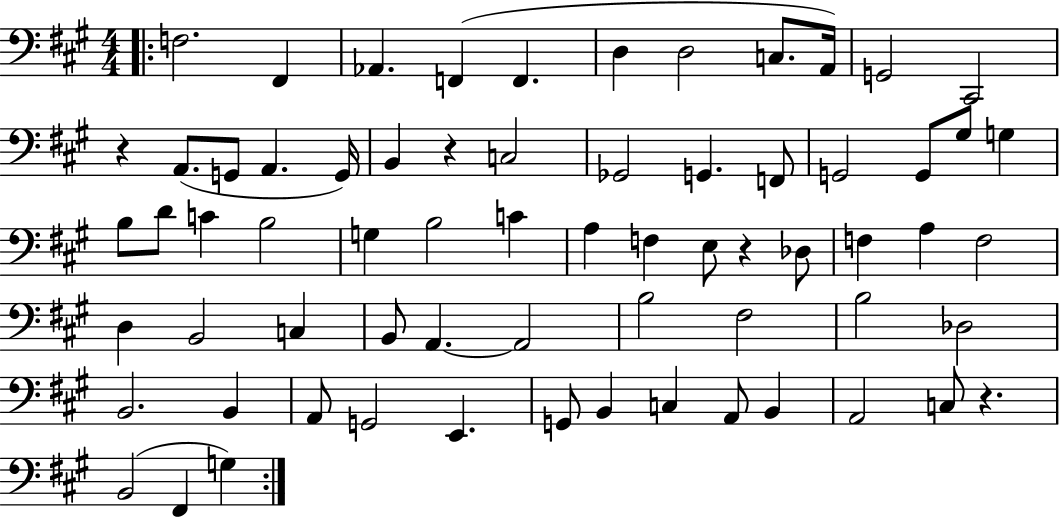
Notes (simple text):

F3/h. F#2/q Ab2/q. F2/q F2/q. D3/q D3/h C3/e. A2/s G2/h C#2/h R/q A2/e. G2/e A2/q. G2/s B2/q R/q C3/h Gb2/h G2/q. F2/e G2/h G2/e G#3/e G3/q B3/e D4/e C4/q B3/h G3/q B3/h C4/q A3/q F3/q E3/e R/q Db3/e F3/q A3/q F3/h D3/q B2/h C3/q B2/e A2/q. A2/h B3/h F#3/h B3/h Db3/h B2/h. B2/q A2/e G2/h E2/q. G2/e B2/q C3/q A2/e B2/q A2/h C3/e R/q. B2/h F#2/q G3/q